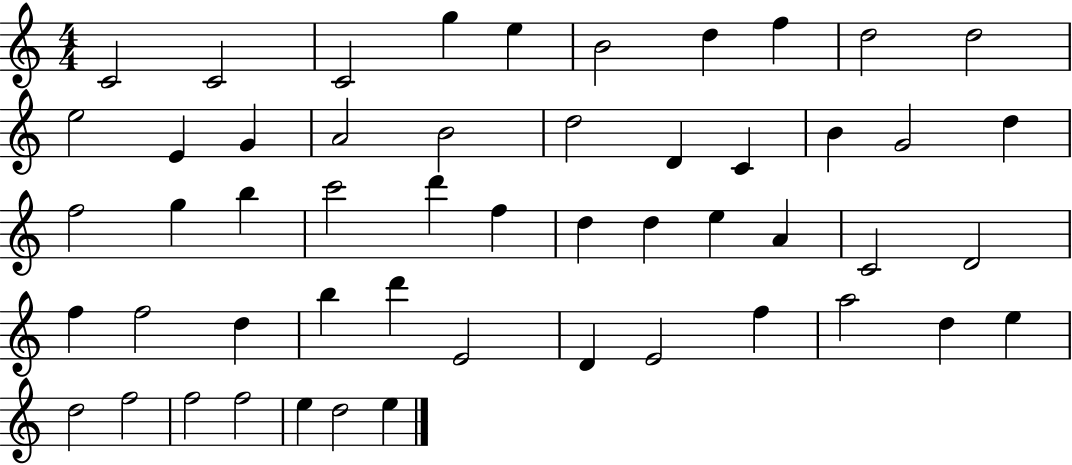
{
  \clef treble
  \numericTimeSignature
  \time 4/4
  \key c \major
  c'2 c'2 | c'2 g''4 e''4 | b'2 d''4 f''4 | d''2 d''2 | \break e''2 e'4 g'4 | a'2 b'2 | d''2 d'4 c'4 | b'4 g'2 d''4 | \break f''2 g''4 b''4 | c'''2 d'''4 f''4 | d''4 d''4 e''4 a'4 | c'2 d'2 | \break f''4 f''2 d''4 | b''4 d'''4 e'2 | d'4 e'2 f''4 | a''2 d''4 e''4 | \break d''2 f''2 | f''2 f''2 | e''4 d''2 e''4 | \bar "|."
}